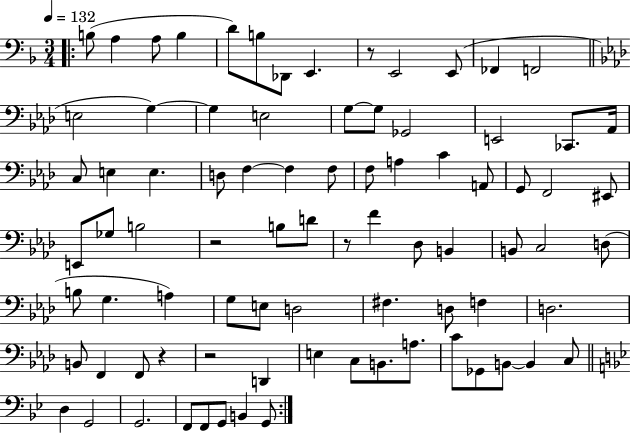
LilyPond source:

{
  \clef bass
  \numericTimeSignature
  \time 3/4
  \key f \major
  \tempo 4 = 132
  \repeat volta 2 { \bar ".|:" b8( a4 a8 b4 | d'8) b8 des,8 e,4. | r8 e,2 e,8( | fes,4 f,2 | \break \bar "||" \break \key f \minor e2 g4~) | g4 e2 | g8~ g8 ges,2 | e,2 ces,8. aes,16 | \break c8 e4 e4. | d8 f4~ f4 f8 | f8 a4 c'4 a,8 | g,8 f,2 eis,8 | \break e,8 ges8 b2 | r2 b8 d'8 | r8 f'4 des8 b,4 | b,8 c2 d8( | \break b8 g4. a4) | g8 e8 d2 | fis4. d8 f4 | d2. | \break b,8 f,4 f,8 r4 | r2 d,4 | e4 c8 b,8. a8. | c'8 ges,8 b,8~ b,4 c8 | \break \bar "||" \break \key g \minor d4 g,2 | g,2. | f,8 f,8 g,8 b,4 g,8 | }
}